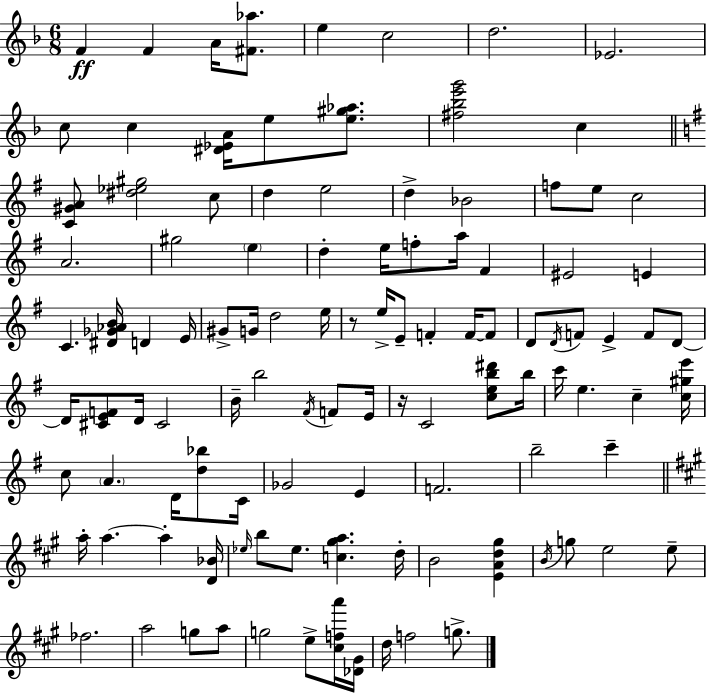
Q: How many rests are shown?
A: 2